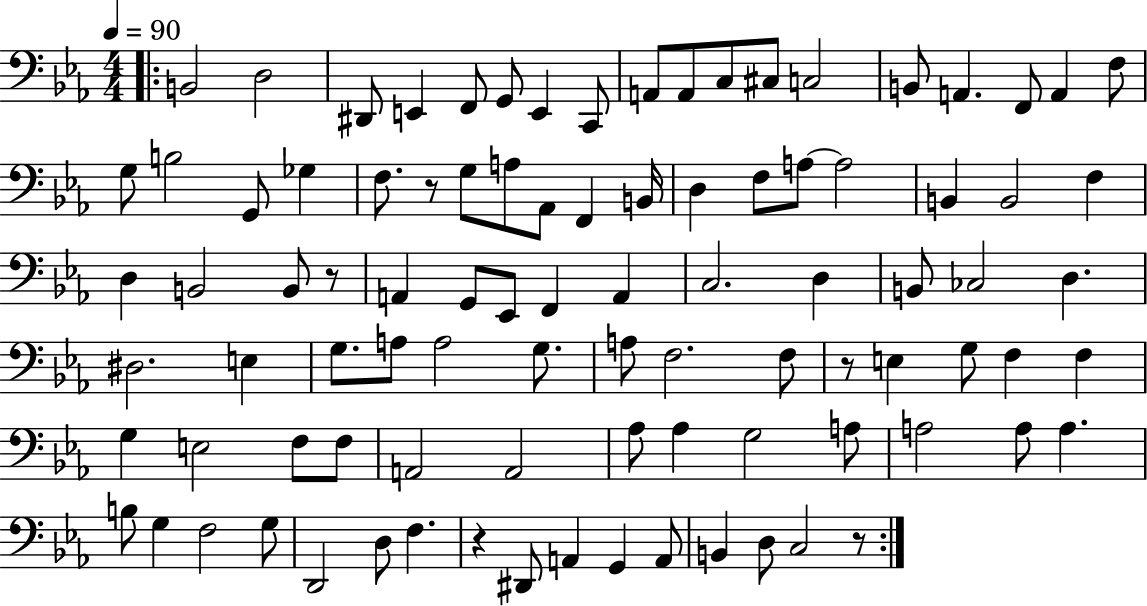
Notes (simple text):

B2/h D3/h D#2/e E2/q F2/e G2/e E2/q C2/e A2/e A2/e C3/e C#3/e C3/h B2/e A2/q. F2/e A2/q F3/e G3/e B3/h G2/e Gb3/q F3/e. R/e G3/e A3/e Ab2/e F2/q B2/s D3/q F3/e A3/e A3/h B2/q B2/h F3/q D3/q B2/h B2/e R/e A2/q G2/e Eb2/e F2/q A2/q C3/h. D3/q B2/e Cb3/h D3/q. D#3/h. E3/q G3/e. A3/e A3/h G3/e. A3/e F3/h. F3/e R/e E3/q G3/e F3/q F3/q G3/q E3/h F3/e F3/e A2/h A2/h Ab3/e Ab3/q G3/h A3/e A3/h A3/e A3/q. B3/e G3/q F3/h G3/e D2/h D3/e F3/q. R/q D#2/e A2/q G2/q A2/e B2/q D3/e C3/h R/e